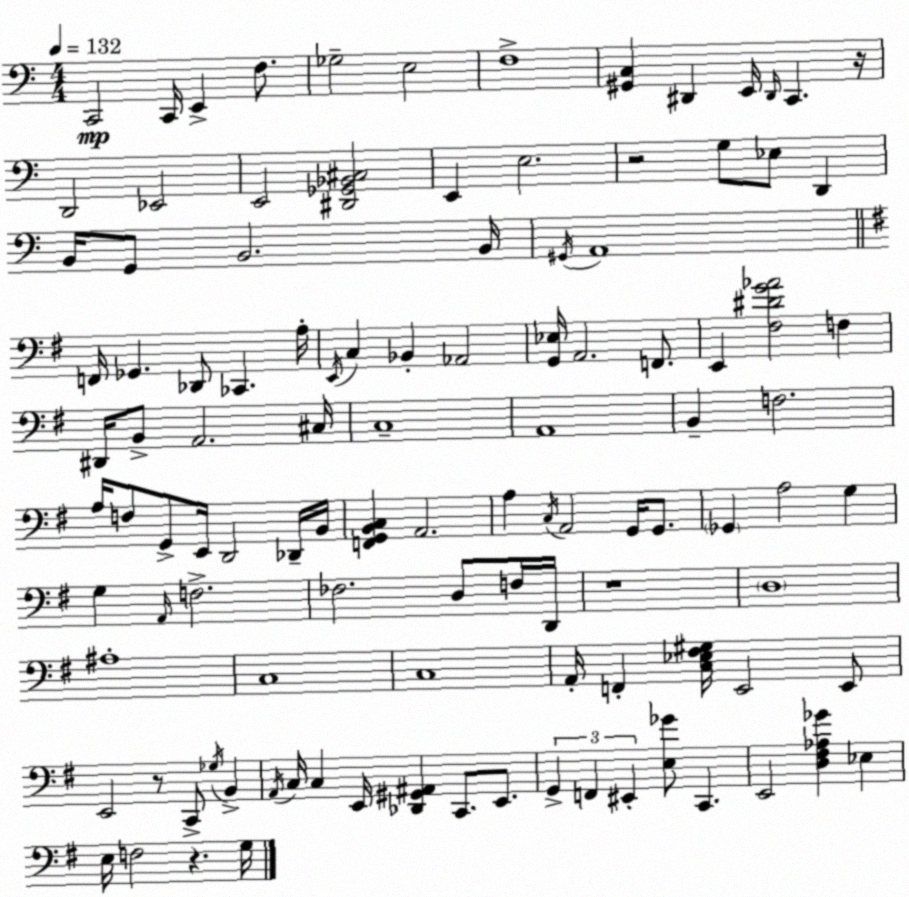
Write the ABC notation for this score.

X:1
T:
M:4/4
L:1/8
Q:1/4=132
K:Am clef=bass
!mp!C,,4 C,,/2 !accent!E,,2 F,3/2 | !tenuto!_G,4 E,4 | !accent!F,8 | [^G,,C,]2 ^D,,2 E,,/2 {^D,,/2} C,,3 z/2 |
D,,4 _E,,4 | E,,4 [^D,,_G,,_B,,^C,]4 | E,,2 E,6 | z4 G, _E, D,,2 |
B,,/2 G,, B,,6 B,,/2 | {/^G,,/2} A,,8 ||
K:G clef=bass
=F,,/2 _G,,3 _D,, _C,,3 .A,/2 | {/E,,/2} C,2 ._B,,2 _A,,4 | [G,,_E,]/2 A,,6 =F,,3/2 | E,,2 [F,^DG_A]4 =F,2 |
^D,,/2 !accent!B,, A,,6 ^C,/2 | !tenuto!C,8 | A,,8 | !tenuto!B,,2 =F,6 |
A,/2 =F, !accent!G,, E,,/2 D,,4 !tenuto!_D,,/2 B,,/2 | [=F,,G,,B,,C,]2 A,,6 | A,2 {/C,/2} A,,4 G,,/2 G,,3/2 | _G,,2 A,4 =G,2 |
G,2 {A,,/2} !accent!=F,6 | _F,6 D, =F,/2 D,,/2 | z8 | D,8 |
.^A,8 | C,8 | C,8 | .A,,/2 .=F,,2 [C,_E,^F,^G,]/2 =E,,4 =E,, |
E,,4 z !accent!C,, {/_G,/2} !accent!B,,2 | {/A,,/2} C,/2 C,2 E,,/2 [_D,,^G,,^A,,]2 C,,3/2 E,,3/2 | (3!accent!G,,2 =F,,2 .^E,,2 [=E,_G] C,,3 | E,,4 [D,F,_A,_G]2 _E,2 |
E,/2 =F,4 z3 G,/2 |]